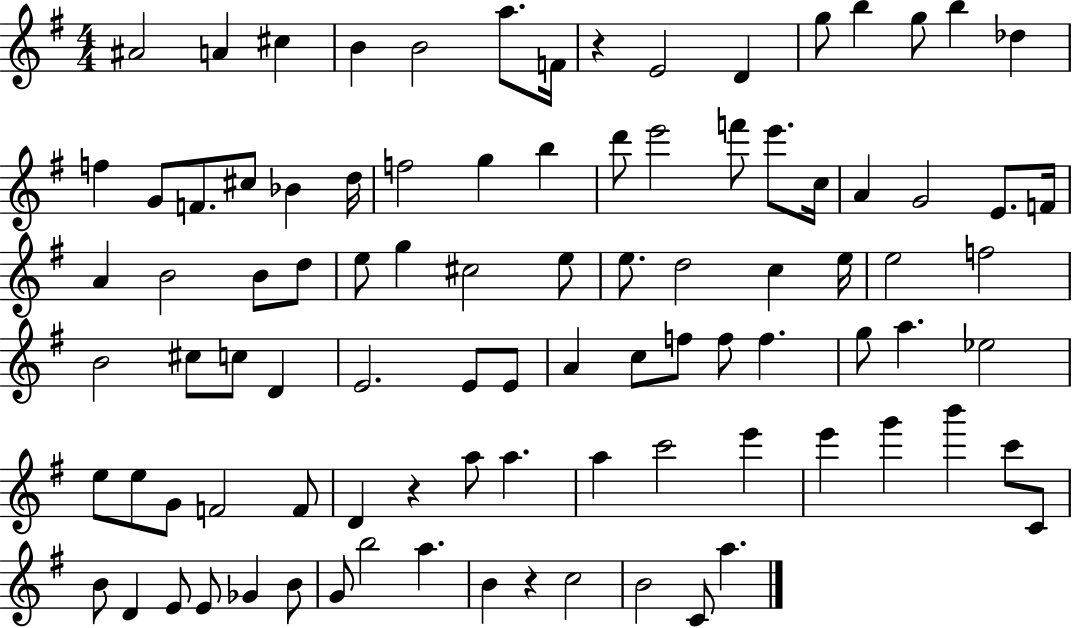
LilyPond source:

{
  \clef treble
  \numericTimeSignature
  \time 4/4
  \key g \major
  ais'2 a'4 cis''4 | b'4 b'2 a''8. f'16 | r4 e'2 d'4 | g''8 b''4 g''8 b''4 des''4 | \break f''4 g'8 f'8. cis''8 bes'4 d''16 | f''2 g''4 b''4 | d'''8 e'''2 f'''8 e'''8. c''16 | a'4 g'2 e'8. f'16 | \break a'4 b'2 b'8 d''8 | e''8 g''4 cis''2 e''8 | e''8. d''2 c''4 e''16 | e''2 f''2 | \break b'2 cis''8 c''8 d'4 | e'2. e'8 e'8 | a'4 c''8 f''8 f''8 f''4. | g''8 a''4. ees''2 | \break e''8 e''8 g'8 f'2 f'8 | d'4 r4 a''8 a''4. | a''4 c'''2 e'''4 | e'''4 g'''4 b'''4 c'''8 c'8 | \break b'8 d'4 e'8 e'8 ges'4 b'8 | g'8 b''2 a''4. | b'4 r4 c''2 | b'2 c'8 a''4. | \break \bar "|."
}